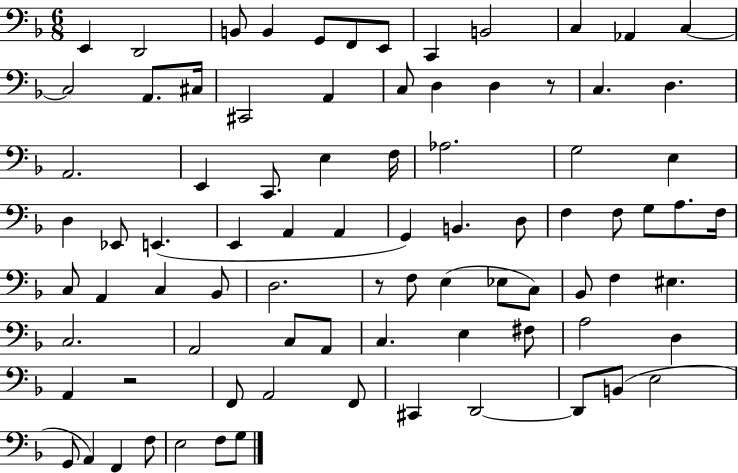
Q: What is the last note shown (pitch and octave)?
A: G3